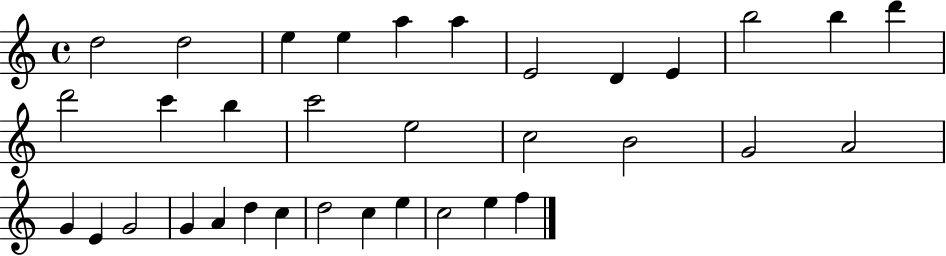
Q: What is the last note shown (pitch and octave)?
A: F5